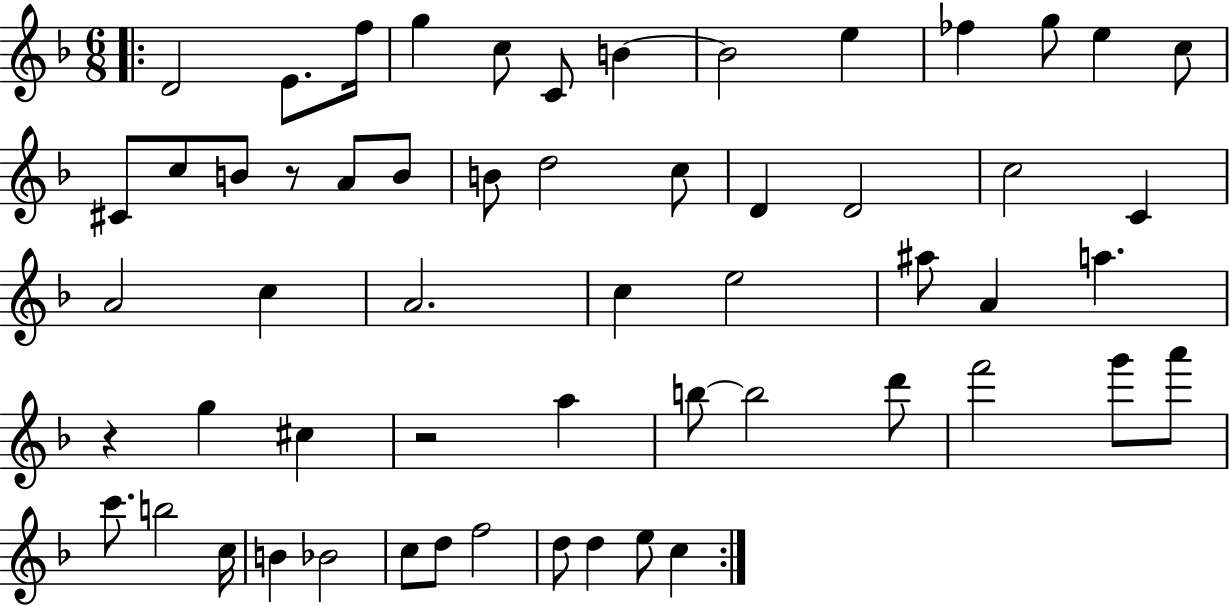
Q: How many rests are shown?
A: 3